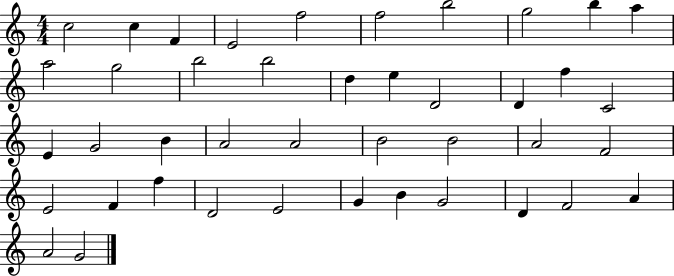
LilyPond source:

{
  \clef treble
  \numericTimeSignature
  \time 4/4
  \key c \major
  c''2 c''4 f'4 | e'2 f''2 | f''2 b''2 | g''2 b''4 a''4 | \break a''2 g''2 | b''2 b''2 | d''4 e''4 d'2 | d'4 f''4 c'2 | \break e'4 g'2 b'4 | a'2 a'2 | b'2 b'2 | a'2 f'2 | \break e'2 f'4 f''4 | d'2 e'2 | g'4 b'4 g'2 | d'4 f'2 a'4 | \break a'2 g'2 | \bar "|."
}